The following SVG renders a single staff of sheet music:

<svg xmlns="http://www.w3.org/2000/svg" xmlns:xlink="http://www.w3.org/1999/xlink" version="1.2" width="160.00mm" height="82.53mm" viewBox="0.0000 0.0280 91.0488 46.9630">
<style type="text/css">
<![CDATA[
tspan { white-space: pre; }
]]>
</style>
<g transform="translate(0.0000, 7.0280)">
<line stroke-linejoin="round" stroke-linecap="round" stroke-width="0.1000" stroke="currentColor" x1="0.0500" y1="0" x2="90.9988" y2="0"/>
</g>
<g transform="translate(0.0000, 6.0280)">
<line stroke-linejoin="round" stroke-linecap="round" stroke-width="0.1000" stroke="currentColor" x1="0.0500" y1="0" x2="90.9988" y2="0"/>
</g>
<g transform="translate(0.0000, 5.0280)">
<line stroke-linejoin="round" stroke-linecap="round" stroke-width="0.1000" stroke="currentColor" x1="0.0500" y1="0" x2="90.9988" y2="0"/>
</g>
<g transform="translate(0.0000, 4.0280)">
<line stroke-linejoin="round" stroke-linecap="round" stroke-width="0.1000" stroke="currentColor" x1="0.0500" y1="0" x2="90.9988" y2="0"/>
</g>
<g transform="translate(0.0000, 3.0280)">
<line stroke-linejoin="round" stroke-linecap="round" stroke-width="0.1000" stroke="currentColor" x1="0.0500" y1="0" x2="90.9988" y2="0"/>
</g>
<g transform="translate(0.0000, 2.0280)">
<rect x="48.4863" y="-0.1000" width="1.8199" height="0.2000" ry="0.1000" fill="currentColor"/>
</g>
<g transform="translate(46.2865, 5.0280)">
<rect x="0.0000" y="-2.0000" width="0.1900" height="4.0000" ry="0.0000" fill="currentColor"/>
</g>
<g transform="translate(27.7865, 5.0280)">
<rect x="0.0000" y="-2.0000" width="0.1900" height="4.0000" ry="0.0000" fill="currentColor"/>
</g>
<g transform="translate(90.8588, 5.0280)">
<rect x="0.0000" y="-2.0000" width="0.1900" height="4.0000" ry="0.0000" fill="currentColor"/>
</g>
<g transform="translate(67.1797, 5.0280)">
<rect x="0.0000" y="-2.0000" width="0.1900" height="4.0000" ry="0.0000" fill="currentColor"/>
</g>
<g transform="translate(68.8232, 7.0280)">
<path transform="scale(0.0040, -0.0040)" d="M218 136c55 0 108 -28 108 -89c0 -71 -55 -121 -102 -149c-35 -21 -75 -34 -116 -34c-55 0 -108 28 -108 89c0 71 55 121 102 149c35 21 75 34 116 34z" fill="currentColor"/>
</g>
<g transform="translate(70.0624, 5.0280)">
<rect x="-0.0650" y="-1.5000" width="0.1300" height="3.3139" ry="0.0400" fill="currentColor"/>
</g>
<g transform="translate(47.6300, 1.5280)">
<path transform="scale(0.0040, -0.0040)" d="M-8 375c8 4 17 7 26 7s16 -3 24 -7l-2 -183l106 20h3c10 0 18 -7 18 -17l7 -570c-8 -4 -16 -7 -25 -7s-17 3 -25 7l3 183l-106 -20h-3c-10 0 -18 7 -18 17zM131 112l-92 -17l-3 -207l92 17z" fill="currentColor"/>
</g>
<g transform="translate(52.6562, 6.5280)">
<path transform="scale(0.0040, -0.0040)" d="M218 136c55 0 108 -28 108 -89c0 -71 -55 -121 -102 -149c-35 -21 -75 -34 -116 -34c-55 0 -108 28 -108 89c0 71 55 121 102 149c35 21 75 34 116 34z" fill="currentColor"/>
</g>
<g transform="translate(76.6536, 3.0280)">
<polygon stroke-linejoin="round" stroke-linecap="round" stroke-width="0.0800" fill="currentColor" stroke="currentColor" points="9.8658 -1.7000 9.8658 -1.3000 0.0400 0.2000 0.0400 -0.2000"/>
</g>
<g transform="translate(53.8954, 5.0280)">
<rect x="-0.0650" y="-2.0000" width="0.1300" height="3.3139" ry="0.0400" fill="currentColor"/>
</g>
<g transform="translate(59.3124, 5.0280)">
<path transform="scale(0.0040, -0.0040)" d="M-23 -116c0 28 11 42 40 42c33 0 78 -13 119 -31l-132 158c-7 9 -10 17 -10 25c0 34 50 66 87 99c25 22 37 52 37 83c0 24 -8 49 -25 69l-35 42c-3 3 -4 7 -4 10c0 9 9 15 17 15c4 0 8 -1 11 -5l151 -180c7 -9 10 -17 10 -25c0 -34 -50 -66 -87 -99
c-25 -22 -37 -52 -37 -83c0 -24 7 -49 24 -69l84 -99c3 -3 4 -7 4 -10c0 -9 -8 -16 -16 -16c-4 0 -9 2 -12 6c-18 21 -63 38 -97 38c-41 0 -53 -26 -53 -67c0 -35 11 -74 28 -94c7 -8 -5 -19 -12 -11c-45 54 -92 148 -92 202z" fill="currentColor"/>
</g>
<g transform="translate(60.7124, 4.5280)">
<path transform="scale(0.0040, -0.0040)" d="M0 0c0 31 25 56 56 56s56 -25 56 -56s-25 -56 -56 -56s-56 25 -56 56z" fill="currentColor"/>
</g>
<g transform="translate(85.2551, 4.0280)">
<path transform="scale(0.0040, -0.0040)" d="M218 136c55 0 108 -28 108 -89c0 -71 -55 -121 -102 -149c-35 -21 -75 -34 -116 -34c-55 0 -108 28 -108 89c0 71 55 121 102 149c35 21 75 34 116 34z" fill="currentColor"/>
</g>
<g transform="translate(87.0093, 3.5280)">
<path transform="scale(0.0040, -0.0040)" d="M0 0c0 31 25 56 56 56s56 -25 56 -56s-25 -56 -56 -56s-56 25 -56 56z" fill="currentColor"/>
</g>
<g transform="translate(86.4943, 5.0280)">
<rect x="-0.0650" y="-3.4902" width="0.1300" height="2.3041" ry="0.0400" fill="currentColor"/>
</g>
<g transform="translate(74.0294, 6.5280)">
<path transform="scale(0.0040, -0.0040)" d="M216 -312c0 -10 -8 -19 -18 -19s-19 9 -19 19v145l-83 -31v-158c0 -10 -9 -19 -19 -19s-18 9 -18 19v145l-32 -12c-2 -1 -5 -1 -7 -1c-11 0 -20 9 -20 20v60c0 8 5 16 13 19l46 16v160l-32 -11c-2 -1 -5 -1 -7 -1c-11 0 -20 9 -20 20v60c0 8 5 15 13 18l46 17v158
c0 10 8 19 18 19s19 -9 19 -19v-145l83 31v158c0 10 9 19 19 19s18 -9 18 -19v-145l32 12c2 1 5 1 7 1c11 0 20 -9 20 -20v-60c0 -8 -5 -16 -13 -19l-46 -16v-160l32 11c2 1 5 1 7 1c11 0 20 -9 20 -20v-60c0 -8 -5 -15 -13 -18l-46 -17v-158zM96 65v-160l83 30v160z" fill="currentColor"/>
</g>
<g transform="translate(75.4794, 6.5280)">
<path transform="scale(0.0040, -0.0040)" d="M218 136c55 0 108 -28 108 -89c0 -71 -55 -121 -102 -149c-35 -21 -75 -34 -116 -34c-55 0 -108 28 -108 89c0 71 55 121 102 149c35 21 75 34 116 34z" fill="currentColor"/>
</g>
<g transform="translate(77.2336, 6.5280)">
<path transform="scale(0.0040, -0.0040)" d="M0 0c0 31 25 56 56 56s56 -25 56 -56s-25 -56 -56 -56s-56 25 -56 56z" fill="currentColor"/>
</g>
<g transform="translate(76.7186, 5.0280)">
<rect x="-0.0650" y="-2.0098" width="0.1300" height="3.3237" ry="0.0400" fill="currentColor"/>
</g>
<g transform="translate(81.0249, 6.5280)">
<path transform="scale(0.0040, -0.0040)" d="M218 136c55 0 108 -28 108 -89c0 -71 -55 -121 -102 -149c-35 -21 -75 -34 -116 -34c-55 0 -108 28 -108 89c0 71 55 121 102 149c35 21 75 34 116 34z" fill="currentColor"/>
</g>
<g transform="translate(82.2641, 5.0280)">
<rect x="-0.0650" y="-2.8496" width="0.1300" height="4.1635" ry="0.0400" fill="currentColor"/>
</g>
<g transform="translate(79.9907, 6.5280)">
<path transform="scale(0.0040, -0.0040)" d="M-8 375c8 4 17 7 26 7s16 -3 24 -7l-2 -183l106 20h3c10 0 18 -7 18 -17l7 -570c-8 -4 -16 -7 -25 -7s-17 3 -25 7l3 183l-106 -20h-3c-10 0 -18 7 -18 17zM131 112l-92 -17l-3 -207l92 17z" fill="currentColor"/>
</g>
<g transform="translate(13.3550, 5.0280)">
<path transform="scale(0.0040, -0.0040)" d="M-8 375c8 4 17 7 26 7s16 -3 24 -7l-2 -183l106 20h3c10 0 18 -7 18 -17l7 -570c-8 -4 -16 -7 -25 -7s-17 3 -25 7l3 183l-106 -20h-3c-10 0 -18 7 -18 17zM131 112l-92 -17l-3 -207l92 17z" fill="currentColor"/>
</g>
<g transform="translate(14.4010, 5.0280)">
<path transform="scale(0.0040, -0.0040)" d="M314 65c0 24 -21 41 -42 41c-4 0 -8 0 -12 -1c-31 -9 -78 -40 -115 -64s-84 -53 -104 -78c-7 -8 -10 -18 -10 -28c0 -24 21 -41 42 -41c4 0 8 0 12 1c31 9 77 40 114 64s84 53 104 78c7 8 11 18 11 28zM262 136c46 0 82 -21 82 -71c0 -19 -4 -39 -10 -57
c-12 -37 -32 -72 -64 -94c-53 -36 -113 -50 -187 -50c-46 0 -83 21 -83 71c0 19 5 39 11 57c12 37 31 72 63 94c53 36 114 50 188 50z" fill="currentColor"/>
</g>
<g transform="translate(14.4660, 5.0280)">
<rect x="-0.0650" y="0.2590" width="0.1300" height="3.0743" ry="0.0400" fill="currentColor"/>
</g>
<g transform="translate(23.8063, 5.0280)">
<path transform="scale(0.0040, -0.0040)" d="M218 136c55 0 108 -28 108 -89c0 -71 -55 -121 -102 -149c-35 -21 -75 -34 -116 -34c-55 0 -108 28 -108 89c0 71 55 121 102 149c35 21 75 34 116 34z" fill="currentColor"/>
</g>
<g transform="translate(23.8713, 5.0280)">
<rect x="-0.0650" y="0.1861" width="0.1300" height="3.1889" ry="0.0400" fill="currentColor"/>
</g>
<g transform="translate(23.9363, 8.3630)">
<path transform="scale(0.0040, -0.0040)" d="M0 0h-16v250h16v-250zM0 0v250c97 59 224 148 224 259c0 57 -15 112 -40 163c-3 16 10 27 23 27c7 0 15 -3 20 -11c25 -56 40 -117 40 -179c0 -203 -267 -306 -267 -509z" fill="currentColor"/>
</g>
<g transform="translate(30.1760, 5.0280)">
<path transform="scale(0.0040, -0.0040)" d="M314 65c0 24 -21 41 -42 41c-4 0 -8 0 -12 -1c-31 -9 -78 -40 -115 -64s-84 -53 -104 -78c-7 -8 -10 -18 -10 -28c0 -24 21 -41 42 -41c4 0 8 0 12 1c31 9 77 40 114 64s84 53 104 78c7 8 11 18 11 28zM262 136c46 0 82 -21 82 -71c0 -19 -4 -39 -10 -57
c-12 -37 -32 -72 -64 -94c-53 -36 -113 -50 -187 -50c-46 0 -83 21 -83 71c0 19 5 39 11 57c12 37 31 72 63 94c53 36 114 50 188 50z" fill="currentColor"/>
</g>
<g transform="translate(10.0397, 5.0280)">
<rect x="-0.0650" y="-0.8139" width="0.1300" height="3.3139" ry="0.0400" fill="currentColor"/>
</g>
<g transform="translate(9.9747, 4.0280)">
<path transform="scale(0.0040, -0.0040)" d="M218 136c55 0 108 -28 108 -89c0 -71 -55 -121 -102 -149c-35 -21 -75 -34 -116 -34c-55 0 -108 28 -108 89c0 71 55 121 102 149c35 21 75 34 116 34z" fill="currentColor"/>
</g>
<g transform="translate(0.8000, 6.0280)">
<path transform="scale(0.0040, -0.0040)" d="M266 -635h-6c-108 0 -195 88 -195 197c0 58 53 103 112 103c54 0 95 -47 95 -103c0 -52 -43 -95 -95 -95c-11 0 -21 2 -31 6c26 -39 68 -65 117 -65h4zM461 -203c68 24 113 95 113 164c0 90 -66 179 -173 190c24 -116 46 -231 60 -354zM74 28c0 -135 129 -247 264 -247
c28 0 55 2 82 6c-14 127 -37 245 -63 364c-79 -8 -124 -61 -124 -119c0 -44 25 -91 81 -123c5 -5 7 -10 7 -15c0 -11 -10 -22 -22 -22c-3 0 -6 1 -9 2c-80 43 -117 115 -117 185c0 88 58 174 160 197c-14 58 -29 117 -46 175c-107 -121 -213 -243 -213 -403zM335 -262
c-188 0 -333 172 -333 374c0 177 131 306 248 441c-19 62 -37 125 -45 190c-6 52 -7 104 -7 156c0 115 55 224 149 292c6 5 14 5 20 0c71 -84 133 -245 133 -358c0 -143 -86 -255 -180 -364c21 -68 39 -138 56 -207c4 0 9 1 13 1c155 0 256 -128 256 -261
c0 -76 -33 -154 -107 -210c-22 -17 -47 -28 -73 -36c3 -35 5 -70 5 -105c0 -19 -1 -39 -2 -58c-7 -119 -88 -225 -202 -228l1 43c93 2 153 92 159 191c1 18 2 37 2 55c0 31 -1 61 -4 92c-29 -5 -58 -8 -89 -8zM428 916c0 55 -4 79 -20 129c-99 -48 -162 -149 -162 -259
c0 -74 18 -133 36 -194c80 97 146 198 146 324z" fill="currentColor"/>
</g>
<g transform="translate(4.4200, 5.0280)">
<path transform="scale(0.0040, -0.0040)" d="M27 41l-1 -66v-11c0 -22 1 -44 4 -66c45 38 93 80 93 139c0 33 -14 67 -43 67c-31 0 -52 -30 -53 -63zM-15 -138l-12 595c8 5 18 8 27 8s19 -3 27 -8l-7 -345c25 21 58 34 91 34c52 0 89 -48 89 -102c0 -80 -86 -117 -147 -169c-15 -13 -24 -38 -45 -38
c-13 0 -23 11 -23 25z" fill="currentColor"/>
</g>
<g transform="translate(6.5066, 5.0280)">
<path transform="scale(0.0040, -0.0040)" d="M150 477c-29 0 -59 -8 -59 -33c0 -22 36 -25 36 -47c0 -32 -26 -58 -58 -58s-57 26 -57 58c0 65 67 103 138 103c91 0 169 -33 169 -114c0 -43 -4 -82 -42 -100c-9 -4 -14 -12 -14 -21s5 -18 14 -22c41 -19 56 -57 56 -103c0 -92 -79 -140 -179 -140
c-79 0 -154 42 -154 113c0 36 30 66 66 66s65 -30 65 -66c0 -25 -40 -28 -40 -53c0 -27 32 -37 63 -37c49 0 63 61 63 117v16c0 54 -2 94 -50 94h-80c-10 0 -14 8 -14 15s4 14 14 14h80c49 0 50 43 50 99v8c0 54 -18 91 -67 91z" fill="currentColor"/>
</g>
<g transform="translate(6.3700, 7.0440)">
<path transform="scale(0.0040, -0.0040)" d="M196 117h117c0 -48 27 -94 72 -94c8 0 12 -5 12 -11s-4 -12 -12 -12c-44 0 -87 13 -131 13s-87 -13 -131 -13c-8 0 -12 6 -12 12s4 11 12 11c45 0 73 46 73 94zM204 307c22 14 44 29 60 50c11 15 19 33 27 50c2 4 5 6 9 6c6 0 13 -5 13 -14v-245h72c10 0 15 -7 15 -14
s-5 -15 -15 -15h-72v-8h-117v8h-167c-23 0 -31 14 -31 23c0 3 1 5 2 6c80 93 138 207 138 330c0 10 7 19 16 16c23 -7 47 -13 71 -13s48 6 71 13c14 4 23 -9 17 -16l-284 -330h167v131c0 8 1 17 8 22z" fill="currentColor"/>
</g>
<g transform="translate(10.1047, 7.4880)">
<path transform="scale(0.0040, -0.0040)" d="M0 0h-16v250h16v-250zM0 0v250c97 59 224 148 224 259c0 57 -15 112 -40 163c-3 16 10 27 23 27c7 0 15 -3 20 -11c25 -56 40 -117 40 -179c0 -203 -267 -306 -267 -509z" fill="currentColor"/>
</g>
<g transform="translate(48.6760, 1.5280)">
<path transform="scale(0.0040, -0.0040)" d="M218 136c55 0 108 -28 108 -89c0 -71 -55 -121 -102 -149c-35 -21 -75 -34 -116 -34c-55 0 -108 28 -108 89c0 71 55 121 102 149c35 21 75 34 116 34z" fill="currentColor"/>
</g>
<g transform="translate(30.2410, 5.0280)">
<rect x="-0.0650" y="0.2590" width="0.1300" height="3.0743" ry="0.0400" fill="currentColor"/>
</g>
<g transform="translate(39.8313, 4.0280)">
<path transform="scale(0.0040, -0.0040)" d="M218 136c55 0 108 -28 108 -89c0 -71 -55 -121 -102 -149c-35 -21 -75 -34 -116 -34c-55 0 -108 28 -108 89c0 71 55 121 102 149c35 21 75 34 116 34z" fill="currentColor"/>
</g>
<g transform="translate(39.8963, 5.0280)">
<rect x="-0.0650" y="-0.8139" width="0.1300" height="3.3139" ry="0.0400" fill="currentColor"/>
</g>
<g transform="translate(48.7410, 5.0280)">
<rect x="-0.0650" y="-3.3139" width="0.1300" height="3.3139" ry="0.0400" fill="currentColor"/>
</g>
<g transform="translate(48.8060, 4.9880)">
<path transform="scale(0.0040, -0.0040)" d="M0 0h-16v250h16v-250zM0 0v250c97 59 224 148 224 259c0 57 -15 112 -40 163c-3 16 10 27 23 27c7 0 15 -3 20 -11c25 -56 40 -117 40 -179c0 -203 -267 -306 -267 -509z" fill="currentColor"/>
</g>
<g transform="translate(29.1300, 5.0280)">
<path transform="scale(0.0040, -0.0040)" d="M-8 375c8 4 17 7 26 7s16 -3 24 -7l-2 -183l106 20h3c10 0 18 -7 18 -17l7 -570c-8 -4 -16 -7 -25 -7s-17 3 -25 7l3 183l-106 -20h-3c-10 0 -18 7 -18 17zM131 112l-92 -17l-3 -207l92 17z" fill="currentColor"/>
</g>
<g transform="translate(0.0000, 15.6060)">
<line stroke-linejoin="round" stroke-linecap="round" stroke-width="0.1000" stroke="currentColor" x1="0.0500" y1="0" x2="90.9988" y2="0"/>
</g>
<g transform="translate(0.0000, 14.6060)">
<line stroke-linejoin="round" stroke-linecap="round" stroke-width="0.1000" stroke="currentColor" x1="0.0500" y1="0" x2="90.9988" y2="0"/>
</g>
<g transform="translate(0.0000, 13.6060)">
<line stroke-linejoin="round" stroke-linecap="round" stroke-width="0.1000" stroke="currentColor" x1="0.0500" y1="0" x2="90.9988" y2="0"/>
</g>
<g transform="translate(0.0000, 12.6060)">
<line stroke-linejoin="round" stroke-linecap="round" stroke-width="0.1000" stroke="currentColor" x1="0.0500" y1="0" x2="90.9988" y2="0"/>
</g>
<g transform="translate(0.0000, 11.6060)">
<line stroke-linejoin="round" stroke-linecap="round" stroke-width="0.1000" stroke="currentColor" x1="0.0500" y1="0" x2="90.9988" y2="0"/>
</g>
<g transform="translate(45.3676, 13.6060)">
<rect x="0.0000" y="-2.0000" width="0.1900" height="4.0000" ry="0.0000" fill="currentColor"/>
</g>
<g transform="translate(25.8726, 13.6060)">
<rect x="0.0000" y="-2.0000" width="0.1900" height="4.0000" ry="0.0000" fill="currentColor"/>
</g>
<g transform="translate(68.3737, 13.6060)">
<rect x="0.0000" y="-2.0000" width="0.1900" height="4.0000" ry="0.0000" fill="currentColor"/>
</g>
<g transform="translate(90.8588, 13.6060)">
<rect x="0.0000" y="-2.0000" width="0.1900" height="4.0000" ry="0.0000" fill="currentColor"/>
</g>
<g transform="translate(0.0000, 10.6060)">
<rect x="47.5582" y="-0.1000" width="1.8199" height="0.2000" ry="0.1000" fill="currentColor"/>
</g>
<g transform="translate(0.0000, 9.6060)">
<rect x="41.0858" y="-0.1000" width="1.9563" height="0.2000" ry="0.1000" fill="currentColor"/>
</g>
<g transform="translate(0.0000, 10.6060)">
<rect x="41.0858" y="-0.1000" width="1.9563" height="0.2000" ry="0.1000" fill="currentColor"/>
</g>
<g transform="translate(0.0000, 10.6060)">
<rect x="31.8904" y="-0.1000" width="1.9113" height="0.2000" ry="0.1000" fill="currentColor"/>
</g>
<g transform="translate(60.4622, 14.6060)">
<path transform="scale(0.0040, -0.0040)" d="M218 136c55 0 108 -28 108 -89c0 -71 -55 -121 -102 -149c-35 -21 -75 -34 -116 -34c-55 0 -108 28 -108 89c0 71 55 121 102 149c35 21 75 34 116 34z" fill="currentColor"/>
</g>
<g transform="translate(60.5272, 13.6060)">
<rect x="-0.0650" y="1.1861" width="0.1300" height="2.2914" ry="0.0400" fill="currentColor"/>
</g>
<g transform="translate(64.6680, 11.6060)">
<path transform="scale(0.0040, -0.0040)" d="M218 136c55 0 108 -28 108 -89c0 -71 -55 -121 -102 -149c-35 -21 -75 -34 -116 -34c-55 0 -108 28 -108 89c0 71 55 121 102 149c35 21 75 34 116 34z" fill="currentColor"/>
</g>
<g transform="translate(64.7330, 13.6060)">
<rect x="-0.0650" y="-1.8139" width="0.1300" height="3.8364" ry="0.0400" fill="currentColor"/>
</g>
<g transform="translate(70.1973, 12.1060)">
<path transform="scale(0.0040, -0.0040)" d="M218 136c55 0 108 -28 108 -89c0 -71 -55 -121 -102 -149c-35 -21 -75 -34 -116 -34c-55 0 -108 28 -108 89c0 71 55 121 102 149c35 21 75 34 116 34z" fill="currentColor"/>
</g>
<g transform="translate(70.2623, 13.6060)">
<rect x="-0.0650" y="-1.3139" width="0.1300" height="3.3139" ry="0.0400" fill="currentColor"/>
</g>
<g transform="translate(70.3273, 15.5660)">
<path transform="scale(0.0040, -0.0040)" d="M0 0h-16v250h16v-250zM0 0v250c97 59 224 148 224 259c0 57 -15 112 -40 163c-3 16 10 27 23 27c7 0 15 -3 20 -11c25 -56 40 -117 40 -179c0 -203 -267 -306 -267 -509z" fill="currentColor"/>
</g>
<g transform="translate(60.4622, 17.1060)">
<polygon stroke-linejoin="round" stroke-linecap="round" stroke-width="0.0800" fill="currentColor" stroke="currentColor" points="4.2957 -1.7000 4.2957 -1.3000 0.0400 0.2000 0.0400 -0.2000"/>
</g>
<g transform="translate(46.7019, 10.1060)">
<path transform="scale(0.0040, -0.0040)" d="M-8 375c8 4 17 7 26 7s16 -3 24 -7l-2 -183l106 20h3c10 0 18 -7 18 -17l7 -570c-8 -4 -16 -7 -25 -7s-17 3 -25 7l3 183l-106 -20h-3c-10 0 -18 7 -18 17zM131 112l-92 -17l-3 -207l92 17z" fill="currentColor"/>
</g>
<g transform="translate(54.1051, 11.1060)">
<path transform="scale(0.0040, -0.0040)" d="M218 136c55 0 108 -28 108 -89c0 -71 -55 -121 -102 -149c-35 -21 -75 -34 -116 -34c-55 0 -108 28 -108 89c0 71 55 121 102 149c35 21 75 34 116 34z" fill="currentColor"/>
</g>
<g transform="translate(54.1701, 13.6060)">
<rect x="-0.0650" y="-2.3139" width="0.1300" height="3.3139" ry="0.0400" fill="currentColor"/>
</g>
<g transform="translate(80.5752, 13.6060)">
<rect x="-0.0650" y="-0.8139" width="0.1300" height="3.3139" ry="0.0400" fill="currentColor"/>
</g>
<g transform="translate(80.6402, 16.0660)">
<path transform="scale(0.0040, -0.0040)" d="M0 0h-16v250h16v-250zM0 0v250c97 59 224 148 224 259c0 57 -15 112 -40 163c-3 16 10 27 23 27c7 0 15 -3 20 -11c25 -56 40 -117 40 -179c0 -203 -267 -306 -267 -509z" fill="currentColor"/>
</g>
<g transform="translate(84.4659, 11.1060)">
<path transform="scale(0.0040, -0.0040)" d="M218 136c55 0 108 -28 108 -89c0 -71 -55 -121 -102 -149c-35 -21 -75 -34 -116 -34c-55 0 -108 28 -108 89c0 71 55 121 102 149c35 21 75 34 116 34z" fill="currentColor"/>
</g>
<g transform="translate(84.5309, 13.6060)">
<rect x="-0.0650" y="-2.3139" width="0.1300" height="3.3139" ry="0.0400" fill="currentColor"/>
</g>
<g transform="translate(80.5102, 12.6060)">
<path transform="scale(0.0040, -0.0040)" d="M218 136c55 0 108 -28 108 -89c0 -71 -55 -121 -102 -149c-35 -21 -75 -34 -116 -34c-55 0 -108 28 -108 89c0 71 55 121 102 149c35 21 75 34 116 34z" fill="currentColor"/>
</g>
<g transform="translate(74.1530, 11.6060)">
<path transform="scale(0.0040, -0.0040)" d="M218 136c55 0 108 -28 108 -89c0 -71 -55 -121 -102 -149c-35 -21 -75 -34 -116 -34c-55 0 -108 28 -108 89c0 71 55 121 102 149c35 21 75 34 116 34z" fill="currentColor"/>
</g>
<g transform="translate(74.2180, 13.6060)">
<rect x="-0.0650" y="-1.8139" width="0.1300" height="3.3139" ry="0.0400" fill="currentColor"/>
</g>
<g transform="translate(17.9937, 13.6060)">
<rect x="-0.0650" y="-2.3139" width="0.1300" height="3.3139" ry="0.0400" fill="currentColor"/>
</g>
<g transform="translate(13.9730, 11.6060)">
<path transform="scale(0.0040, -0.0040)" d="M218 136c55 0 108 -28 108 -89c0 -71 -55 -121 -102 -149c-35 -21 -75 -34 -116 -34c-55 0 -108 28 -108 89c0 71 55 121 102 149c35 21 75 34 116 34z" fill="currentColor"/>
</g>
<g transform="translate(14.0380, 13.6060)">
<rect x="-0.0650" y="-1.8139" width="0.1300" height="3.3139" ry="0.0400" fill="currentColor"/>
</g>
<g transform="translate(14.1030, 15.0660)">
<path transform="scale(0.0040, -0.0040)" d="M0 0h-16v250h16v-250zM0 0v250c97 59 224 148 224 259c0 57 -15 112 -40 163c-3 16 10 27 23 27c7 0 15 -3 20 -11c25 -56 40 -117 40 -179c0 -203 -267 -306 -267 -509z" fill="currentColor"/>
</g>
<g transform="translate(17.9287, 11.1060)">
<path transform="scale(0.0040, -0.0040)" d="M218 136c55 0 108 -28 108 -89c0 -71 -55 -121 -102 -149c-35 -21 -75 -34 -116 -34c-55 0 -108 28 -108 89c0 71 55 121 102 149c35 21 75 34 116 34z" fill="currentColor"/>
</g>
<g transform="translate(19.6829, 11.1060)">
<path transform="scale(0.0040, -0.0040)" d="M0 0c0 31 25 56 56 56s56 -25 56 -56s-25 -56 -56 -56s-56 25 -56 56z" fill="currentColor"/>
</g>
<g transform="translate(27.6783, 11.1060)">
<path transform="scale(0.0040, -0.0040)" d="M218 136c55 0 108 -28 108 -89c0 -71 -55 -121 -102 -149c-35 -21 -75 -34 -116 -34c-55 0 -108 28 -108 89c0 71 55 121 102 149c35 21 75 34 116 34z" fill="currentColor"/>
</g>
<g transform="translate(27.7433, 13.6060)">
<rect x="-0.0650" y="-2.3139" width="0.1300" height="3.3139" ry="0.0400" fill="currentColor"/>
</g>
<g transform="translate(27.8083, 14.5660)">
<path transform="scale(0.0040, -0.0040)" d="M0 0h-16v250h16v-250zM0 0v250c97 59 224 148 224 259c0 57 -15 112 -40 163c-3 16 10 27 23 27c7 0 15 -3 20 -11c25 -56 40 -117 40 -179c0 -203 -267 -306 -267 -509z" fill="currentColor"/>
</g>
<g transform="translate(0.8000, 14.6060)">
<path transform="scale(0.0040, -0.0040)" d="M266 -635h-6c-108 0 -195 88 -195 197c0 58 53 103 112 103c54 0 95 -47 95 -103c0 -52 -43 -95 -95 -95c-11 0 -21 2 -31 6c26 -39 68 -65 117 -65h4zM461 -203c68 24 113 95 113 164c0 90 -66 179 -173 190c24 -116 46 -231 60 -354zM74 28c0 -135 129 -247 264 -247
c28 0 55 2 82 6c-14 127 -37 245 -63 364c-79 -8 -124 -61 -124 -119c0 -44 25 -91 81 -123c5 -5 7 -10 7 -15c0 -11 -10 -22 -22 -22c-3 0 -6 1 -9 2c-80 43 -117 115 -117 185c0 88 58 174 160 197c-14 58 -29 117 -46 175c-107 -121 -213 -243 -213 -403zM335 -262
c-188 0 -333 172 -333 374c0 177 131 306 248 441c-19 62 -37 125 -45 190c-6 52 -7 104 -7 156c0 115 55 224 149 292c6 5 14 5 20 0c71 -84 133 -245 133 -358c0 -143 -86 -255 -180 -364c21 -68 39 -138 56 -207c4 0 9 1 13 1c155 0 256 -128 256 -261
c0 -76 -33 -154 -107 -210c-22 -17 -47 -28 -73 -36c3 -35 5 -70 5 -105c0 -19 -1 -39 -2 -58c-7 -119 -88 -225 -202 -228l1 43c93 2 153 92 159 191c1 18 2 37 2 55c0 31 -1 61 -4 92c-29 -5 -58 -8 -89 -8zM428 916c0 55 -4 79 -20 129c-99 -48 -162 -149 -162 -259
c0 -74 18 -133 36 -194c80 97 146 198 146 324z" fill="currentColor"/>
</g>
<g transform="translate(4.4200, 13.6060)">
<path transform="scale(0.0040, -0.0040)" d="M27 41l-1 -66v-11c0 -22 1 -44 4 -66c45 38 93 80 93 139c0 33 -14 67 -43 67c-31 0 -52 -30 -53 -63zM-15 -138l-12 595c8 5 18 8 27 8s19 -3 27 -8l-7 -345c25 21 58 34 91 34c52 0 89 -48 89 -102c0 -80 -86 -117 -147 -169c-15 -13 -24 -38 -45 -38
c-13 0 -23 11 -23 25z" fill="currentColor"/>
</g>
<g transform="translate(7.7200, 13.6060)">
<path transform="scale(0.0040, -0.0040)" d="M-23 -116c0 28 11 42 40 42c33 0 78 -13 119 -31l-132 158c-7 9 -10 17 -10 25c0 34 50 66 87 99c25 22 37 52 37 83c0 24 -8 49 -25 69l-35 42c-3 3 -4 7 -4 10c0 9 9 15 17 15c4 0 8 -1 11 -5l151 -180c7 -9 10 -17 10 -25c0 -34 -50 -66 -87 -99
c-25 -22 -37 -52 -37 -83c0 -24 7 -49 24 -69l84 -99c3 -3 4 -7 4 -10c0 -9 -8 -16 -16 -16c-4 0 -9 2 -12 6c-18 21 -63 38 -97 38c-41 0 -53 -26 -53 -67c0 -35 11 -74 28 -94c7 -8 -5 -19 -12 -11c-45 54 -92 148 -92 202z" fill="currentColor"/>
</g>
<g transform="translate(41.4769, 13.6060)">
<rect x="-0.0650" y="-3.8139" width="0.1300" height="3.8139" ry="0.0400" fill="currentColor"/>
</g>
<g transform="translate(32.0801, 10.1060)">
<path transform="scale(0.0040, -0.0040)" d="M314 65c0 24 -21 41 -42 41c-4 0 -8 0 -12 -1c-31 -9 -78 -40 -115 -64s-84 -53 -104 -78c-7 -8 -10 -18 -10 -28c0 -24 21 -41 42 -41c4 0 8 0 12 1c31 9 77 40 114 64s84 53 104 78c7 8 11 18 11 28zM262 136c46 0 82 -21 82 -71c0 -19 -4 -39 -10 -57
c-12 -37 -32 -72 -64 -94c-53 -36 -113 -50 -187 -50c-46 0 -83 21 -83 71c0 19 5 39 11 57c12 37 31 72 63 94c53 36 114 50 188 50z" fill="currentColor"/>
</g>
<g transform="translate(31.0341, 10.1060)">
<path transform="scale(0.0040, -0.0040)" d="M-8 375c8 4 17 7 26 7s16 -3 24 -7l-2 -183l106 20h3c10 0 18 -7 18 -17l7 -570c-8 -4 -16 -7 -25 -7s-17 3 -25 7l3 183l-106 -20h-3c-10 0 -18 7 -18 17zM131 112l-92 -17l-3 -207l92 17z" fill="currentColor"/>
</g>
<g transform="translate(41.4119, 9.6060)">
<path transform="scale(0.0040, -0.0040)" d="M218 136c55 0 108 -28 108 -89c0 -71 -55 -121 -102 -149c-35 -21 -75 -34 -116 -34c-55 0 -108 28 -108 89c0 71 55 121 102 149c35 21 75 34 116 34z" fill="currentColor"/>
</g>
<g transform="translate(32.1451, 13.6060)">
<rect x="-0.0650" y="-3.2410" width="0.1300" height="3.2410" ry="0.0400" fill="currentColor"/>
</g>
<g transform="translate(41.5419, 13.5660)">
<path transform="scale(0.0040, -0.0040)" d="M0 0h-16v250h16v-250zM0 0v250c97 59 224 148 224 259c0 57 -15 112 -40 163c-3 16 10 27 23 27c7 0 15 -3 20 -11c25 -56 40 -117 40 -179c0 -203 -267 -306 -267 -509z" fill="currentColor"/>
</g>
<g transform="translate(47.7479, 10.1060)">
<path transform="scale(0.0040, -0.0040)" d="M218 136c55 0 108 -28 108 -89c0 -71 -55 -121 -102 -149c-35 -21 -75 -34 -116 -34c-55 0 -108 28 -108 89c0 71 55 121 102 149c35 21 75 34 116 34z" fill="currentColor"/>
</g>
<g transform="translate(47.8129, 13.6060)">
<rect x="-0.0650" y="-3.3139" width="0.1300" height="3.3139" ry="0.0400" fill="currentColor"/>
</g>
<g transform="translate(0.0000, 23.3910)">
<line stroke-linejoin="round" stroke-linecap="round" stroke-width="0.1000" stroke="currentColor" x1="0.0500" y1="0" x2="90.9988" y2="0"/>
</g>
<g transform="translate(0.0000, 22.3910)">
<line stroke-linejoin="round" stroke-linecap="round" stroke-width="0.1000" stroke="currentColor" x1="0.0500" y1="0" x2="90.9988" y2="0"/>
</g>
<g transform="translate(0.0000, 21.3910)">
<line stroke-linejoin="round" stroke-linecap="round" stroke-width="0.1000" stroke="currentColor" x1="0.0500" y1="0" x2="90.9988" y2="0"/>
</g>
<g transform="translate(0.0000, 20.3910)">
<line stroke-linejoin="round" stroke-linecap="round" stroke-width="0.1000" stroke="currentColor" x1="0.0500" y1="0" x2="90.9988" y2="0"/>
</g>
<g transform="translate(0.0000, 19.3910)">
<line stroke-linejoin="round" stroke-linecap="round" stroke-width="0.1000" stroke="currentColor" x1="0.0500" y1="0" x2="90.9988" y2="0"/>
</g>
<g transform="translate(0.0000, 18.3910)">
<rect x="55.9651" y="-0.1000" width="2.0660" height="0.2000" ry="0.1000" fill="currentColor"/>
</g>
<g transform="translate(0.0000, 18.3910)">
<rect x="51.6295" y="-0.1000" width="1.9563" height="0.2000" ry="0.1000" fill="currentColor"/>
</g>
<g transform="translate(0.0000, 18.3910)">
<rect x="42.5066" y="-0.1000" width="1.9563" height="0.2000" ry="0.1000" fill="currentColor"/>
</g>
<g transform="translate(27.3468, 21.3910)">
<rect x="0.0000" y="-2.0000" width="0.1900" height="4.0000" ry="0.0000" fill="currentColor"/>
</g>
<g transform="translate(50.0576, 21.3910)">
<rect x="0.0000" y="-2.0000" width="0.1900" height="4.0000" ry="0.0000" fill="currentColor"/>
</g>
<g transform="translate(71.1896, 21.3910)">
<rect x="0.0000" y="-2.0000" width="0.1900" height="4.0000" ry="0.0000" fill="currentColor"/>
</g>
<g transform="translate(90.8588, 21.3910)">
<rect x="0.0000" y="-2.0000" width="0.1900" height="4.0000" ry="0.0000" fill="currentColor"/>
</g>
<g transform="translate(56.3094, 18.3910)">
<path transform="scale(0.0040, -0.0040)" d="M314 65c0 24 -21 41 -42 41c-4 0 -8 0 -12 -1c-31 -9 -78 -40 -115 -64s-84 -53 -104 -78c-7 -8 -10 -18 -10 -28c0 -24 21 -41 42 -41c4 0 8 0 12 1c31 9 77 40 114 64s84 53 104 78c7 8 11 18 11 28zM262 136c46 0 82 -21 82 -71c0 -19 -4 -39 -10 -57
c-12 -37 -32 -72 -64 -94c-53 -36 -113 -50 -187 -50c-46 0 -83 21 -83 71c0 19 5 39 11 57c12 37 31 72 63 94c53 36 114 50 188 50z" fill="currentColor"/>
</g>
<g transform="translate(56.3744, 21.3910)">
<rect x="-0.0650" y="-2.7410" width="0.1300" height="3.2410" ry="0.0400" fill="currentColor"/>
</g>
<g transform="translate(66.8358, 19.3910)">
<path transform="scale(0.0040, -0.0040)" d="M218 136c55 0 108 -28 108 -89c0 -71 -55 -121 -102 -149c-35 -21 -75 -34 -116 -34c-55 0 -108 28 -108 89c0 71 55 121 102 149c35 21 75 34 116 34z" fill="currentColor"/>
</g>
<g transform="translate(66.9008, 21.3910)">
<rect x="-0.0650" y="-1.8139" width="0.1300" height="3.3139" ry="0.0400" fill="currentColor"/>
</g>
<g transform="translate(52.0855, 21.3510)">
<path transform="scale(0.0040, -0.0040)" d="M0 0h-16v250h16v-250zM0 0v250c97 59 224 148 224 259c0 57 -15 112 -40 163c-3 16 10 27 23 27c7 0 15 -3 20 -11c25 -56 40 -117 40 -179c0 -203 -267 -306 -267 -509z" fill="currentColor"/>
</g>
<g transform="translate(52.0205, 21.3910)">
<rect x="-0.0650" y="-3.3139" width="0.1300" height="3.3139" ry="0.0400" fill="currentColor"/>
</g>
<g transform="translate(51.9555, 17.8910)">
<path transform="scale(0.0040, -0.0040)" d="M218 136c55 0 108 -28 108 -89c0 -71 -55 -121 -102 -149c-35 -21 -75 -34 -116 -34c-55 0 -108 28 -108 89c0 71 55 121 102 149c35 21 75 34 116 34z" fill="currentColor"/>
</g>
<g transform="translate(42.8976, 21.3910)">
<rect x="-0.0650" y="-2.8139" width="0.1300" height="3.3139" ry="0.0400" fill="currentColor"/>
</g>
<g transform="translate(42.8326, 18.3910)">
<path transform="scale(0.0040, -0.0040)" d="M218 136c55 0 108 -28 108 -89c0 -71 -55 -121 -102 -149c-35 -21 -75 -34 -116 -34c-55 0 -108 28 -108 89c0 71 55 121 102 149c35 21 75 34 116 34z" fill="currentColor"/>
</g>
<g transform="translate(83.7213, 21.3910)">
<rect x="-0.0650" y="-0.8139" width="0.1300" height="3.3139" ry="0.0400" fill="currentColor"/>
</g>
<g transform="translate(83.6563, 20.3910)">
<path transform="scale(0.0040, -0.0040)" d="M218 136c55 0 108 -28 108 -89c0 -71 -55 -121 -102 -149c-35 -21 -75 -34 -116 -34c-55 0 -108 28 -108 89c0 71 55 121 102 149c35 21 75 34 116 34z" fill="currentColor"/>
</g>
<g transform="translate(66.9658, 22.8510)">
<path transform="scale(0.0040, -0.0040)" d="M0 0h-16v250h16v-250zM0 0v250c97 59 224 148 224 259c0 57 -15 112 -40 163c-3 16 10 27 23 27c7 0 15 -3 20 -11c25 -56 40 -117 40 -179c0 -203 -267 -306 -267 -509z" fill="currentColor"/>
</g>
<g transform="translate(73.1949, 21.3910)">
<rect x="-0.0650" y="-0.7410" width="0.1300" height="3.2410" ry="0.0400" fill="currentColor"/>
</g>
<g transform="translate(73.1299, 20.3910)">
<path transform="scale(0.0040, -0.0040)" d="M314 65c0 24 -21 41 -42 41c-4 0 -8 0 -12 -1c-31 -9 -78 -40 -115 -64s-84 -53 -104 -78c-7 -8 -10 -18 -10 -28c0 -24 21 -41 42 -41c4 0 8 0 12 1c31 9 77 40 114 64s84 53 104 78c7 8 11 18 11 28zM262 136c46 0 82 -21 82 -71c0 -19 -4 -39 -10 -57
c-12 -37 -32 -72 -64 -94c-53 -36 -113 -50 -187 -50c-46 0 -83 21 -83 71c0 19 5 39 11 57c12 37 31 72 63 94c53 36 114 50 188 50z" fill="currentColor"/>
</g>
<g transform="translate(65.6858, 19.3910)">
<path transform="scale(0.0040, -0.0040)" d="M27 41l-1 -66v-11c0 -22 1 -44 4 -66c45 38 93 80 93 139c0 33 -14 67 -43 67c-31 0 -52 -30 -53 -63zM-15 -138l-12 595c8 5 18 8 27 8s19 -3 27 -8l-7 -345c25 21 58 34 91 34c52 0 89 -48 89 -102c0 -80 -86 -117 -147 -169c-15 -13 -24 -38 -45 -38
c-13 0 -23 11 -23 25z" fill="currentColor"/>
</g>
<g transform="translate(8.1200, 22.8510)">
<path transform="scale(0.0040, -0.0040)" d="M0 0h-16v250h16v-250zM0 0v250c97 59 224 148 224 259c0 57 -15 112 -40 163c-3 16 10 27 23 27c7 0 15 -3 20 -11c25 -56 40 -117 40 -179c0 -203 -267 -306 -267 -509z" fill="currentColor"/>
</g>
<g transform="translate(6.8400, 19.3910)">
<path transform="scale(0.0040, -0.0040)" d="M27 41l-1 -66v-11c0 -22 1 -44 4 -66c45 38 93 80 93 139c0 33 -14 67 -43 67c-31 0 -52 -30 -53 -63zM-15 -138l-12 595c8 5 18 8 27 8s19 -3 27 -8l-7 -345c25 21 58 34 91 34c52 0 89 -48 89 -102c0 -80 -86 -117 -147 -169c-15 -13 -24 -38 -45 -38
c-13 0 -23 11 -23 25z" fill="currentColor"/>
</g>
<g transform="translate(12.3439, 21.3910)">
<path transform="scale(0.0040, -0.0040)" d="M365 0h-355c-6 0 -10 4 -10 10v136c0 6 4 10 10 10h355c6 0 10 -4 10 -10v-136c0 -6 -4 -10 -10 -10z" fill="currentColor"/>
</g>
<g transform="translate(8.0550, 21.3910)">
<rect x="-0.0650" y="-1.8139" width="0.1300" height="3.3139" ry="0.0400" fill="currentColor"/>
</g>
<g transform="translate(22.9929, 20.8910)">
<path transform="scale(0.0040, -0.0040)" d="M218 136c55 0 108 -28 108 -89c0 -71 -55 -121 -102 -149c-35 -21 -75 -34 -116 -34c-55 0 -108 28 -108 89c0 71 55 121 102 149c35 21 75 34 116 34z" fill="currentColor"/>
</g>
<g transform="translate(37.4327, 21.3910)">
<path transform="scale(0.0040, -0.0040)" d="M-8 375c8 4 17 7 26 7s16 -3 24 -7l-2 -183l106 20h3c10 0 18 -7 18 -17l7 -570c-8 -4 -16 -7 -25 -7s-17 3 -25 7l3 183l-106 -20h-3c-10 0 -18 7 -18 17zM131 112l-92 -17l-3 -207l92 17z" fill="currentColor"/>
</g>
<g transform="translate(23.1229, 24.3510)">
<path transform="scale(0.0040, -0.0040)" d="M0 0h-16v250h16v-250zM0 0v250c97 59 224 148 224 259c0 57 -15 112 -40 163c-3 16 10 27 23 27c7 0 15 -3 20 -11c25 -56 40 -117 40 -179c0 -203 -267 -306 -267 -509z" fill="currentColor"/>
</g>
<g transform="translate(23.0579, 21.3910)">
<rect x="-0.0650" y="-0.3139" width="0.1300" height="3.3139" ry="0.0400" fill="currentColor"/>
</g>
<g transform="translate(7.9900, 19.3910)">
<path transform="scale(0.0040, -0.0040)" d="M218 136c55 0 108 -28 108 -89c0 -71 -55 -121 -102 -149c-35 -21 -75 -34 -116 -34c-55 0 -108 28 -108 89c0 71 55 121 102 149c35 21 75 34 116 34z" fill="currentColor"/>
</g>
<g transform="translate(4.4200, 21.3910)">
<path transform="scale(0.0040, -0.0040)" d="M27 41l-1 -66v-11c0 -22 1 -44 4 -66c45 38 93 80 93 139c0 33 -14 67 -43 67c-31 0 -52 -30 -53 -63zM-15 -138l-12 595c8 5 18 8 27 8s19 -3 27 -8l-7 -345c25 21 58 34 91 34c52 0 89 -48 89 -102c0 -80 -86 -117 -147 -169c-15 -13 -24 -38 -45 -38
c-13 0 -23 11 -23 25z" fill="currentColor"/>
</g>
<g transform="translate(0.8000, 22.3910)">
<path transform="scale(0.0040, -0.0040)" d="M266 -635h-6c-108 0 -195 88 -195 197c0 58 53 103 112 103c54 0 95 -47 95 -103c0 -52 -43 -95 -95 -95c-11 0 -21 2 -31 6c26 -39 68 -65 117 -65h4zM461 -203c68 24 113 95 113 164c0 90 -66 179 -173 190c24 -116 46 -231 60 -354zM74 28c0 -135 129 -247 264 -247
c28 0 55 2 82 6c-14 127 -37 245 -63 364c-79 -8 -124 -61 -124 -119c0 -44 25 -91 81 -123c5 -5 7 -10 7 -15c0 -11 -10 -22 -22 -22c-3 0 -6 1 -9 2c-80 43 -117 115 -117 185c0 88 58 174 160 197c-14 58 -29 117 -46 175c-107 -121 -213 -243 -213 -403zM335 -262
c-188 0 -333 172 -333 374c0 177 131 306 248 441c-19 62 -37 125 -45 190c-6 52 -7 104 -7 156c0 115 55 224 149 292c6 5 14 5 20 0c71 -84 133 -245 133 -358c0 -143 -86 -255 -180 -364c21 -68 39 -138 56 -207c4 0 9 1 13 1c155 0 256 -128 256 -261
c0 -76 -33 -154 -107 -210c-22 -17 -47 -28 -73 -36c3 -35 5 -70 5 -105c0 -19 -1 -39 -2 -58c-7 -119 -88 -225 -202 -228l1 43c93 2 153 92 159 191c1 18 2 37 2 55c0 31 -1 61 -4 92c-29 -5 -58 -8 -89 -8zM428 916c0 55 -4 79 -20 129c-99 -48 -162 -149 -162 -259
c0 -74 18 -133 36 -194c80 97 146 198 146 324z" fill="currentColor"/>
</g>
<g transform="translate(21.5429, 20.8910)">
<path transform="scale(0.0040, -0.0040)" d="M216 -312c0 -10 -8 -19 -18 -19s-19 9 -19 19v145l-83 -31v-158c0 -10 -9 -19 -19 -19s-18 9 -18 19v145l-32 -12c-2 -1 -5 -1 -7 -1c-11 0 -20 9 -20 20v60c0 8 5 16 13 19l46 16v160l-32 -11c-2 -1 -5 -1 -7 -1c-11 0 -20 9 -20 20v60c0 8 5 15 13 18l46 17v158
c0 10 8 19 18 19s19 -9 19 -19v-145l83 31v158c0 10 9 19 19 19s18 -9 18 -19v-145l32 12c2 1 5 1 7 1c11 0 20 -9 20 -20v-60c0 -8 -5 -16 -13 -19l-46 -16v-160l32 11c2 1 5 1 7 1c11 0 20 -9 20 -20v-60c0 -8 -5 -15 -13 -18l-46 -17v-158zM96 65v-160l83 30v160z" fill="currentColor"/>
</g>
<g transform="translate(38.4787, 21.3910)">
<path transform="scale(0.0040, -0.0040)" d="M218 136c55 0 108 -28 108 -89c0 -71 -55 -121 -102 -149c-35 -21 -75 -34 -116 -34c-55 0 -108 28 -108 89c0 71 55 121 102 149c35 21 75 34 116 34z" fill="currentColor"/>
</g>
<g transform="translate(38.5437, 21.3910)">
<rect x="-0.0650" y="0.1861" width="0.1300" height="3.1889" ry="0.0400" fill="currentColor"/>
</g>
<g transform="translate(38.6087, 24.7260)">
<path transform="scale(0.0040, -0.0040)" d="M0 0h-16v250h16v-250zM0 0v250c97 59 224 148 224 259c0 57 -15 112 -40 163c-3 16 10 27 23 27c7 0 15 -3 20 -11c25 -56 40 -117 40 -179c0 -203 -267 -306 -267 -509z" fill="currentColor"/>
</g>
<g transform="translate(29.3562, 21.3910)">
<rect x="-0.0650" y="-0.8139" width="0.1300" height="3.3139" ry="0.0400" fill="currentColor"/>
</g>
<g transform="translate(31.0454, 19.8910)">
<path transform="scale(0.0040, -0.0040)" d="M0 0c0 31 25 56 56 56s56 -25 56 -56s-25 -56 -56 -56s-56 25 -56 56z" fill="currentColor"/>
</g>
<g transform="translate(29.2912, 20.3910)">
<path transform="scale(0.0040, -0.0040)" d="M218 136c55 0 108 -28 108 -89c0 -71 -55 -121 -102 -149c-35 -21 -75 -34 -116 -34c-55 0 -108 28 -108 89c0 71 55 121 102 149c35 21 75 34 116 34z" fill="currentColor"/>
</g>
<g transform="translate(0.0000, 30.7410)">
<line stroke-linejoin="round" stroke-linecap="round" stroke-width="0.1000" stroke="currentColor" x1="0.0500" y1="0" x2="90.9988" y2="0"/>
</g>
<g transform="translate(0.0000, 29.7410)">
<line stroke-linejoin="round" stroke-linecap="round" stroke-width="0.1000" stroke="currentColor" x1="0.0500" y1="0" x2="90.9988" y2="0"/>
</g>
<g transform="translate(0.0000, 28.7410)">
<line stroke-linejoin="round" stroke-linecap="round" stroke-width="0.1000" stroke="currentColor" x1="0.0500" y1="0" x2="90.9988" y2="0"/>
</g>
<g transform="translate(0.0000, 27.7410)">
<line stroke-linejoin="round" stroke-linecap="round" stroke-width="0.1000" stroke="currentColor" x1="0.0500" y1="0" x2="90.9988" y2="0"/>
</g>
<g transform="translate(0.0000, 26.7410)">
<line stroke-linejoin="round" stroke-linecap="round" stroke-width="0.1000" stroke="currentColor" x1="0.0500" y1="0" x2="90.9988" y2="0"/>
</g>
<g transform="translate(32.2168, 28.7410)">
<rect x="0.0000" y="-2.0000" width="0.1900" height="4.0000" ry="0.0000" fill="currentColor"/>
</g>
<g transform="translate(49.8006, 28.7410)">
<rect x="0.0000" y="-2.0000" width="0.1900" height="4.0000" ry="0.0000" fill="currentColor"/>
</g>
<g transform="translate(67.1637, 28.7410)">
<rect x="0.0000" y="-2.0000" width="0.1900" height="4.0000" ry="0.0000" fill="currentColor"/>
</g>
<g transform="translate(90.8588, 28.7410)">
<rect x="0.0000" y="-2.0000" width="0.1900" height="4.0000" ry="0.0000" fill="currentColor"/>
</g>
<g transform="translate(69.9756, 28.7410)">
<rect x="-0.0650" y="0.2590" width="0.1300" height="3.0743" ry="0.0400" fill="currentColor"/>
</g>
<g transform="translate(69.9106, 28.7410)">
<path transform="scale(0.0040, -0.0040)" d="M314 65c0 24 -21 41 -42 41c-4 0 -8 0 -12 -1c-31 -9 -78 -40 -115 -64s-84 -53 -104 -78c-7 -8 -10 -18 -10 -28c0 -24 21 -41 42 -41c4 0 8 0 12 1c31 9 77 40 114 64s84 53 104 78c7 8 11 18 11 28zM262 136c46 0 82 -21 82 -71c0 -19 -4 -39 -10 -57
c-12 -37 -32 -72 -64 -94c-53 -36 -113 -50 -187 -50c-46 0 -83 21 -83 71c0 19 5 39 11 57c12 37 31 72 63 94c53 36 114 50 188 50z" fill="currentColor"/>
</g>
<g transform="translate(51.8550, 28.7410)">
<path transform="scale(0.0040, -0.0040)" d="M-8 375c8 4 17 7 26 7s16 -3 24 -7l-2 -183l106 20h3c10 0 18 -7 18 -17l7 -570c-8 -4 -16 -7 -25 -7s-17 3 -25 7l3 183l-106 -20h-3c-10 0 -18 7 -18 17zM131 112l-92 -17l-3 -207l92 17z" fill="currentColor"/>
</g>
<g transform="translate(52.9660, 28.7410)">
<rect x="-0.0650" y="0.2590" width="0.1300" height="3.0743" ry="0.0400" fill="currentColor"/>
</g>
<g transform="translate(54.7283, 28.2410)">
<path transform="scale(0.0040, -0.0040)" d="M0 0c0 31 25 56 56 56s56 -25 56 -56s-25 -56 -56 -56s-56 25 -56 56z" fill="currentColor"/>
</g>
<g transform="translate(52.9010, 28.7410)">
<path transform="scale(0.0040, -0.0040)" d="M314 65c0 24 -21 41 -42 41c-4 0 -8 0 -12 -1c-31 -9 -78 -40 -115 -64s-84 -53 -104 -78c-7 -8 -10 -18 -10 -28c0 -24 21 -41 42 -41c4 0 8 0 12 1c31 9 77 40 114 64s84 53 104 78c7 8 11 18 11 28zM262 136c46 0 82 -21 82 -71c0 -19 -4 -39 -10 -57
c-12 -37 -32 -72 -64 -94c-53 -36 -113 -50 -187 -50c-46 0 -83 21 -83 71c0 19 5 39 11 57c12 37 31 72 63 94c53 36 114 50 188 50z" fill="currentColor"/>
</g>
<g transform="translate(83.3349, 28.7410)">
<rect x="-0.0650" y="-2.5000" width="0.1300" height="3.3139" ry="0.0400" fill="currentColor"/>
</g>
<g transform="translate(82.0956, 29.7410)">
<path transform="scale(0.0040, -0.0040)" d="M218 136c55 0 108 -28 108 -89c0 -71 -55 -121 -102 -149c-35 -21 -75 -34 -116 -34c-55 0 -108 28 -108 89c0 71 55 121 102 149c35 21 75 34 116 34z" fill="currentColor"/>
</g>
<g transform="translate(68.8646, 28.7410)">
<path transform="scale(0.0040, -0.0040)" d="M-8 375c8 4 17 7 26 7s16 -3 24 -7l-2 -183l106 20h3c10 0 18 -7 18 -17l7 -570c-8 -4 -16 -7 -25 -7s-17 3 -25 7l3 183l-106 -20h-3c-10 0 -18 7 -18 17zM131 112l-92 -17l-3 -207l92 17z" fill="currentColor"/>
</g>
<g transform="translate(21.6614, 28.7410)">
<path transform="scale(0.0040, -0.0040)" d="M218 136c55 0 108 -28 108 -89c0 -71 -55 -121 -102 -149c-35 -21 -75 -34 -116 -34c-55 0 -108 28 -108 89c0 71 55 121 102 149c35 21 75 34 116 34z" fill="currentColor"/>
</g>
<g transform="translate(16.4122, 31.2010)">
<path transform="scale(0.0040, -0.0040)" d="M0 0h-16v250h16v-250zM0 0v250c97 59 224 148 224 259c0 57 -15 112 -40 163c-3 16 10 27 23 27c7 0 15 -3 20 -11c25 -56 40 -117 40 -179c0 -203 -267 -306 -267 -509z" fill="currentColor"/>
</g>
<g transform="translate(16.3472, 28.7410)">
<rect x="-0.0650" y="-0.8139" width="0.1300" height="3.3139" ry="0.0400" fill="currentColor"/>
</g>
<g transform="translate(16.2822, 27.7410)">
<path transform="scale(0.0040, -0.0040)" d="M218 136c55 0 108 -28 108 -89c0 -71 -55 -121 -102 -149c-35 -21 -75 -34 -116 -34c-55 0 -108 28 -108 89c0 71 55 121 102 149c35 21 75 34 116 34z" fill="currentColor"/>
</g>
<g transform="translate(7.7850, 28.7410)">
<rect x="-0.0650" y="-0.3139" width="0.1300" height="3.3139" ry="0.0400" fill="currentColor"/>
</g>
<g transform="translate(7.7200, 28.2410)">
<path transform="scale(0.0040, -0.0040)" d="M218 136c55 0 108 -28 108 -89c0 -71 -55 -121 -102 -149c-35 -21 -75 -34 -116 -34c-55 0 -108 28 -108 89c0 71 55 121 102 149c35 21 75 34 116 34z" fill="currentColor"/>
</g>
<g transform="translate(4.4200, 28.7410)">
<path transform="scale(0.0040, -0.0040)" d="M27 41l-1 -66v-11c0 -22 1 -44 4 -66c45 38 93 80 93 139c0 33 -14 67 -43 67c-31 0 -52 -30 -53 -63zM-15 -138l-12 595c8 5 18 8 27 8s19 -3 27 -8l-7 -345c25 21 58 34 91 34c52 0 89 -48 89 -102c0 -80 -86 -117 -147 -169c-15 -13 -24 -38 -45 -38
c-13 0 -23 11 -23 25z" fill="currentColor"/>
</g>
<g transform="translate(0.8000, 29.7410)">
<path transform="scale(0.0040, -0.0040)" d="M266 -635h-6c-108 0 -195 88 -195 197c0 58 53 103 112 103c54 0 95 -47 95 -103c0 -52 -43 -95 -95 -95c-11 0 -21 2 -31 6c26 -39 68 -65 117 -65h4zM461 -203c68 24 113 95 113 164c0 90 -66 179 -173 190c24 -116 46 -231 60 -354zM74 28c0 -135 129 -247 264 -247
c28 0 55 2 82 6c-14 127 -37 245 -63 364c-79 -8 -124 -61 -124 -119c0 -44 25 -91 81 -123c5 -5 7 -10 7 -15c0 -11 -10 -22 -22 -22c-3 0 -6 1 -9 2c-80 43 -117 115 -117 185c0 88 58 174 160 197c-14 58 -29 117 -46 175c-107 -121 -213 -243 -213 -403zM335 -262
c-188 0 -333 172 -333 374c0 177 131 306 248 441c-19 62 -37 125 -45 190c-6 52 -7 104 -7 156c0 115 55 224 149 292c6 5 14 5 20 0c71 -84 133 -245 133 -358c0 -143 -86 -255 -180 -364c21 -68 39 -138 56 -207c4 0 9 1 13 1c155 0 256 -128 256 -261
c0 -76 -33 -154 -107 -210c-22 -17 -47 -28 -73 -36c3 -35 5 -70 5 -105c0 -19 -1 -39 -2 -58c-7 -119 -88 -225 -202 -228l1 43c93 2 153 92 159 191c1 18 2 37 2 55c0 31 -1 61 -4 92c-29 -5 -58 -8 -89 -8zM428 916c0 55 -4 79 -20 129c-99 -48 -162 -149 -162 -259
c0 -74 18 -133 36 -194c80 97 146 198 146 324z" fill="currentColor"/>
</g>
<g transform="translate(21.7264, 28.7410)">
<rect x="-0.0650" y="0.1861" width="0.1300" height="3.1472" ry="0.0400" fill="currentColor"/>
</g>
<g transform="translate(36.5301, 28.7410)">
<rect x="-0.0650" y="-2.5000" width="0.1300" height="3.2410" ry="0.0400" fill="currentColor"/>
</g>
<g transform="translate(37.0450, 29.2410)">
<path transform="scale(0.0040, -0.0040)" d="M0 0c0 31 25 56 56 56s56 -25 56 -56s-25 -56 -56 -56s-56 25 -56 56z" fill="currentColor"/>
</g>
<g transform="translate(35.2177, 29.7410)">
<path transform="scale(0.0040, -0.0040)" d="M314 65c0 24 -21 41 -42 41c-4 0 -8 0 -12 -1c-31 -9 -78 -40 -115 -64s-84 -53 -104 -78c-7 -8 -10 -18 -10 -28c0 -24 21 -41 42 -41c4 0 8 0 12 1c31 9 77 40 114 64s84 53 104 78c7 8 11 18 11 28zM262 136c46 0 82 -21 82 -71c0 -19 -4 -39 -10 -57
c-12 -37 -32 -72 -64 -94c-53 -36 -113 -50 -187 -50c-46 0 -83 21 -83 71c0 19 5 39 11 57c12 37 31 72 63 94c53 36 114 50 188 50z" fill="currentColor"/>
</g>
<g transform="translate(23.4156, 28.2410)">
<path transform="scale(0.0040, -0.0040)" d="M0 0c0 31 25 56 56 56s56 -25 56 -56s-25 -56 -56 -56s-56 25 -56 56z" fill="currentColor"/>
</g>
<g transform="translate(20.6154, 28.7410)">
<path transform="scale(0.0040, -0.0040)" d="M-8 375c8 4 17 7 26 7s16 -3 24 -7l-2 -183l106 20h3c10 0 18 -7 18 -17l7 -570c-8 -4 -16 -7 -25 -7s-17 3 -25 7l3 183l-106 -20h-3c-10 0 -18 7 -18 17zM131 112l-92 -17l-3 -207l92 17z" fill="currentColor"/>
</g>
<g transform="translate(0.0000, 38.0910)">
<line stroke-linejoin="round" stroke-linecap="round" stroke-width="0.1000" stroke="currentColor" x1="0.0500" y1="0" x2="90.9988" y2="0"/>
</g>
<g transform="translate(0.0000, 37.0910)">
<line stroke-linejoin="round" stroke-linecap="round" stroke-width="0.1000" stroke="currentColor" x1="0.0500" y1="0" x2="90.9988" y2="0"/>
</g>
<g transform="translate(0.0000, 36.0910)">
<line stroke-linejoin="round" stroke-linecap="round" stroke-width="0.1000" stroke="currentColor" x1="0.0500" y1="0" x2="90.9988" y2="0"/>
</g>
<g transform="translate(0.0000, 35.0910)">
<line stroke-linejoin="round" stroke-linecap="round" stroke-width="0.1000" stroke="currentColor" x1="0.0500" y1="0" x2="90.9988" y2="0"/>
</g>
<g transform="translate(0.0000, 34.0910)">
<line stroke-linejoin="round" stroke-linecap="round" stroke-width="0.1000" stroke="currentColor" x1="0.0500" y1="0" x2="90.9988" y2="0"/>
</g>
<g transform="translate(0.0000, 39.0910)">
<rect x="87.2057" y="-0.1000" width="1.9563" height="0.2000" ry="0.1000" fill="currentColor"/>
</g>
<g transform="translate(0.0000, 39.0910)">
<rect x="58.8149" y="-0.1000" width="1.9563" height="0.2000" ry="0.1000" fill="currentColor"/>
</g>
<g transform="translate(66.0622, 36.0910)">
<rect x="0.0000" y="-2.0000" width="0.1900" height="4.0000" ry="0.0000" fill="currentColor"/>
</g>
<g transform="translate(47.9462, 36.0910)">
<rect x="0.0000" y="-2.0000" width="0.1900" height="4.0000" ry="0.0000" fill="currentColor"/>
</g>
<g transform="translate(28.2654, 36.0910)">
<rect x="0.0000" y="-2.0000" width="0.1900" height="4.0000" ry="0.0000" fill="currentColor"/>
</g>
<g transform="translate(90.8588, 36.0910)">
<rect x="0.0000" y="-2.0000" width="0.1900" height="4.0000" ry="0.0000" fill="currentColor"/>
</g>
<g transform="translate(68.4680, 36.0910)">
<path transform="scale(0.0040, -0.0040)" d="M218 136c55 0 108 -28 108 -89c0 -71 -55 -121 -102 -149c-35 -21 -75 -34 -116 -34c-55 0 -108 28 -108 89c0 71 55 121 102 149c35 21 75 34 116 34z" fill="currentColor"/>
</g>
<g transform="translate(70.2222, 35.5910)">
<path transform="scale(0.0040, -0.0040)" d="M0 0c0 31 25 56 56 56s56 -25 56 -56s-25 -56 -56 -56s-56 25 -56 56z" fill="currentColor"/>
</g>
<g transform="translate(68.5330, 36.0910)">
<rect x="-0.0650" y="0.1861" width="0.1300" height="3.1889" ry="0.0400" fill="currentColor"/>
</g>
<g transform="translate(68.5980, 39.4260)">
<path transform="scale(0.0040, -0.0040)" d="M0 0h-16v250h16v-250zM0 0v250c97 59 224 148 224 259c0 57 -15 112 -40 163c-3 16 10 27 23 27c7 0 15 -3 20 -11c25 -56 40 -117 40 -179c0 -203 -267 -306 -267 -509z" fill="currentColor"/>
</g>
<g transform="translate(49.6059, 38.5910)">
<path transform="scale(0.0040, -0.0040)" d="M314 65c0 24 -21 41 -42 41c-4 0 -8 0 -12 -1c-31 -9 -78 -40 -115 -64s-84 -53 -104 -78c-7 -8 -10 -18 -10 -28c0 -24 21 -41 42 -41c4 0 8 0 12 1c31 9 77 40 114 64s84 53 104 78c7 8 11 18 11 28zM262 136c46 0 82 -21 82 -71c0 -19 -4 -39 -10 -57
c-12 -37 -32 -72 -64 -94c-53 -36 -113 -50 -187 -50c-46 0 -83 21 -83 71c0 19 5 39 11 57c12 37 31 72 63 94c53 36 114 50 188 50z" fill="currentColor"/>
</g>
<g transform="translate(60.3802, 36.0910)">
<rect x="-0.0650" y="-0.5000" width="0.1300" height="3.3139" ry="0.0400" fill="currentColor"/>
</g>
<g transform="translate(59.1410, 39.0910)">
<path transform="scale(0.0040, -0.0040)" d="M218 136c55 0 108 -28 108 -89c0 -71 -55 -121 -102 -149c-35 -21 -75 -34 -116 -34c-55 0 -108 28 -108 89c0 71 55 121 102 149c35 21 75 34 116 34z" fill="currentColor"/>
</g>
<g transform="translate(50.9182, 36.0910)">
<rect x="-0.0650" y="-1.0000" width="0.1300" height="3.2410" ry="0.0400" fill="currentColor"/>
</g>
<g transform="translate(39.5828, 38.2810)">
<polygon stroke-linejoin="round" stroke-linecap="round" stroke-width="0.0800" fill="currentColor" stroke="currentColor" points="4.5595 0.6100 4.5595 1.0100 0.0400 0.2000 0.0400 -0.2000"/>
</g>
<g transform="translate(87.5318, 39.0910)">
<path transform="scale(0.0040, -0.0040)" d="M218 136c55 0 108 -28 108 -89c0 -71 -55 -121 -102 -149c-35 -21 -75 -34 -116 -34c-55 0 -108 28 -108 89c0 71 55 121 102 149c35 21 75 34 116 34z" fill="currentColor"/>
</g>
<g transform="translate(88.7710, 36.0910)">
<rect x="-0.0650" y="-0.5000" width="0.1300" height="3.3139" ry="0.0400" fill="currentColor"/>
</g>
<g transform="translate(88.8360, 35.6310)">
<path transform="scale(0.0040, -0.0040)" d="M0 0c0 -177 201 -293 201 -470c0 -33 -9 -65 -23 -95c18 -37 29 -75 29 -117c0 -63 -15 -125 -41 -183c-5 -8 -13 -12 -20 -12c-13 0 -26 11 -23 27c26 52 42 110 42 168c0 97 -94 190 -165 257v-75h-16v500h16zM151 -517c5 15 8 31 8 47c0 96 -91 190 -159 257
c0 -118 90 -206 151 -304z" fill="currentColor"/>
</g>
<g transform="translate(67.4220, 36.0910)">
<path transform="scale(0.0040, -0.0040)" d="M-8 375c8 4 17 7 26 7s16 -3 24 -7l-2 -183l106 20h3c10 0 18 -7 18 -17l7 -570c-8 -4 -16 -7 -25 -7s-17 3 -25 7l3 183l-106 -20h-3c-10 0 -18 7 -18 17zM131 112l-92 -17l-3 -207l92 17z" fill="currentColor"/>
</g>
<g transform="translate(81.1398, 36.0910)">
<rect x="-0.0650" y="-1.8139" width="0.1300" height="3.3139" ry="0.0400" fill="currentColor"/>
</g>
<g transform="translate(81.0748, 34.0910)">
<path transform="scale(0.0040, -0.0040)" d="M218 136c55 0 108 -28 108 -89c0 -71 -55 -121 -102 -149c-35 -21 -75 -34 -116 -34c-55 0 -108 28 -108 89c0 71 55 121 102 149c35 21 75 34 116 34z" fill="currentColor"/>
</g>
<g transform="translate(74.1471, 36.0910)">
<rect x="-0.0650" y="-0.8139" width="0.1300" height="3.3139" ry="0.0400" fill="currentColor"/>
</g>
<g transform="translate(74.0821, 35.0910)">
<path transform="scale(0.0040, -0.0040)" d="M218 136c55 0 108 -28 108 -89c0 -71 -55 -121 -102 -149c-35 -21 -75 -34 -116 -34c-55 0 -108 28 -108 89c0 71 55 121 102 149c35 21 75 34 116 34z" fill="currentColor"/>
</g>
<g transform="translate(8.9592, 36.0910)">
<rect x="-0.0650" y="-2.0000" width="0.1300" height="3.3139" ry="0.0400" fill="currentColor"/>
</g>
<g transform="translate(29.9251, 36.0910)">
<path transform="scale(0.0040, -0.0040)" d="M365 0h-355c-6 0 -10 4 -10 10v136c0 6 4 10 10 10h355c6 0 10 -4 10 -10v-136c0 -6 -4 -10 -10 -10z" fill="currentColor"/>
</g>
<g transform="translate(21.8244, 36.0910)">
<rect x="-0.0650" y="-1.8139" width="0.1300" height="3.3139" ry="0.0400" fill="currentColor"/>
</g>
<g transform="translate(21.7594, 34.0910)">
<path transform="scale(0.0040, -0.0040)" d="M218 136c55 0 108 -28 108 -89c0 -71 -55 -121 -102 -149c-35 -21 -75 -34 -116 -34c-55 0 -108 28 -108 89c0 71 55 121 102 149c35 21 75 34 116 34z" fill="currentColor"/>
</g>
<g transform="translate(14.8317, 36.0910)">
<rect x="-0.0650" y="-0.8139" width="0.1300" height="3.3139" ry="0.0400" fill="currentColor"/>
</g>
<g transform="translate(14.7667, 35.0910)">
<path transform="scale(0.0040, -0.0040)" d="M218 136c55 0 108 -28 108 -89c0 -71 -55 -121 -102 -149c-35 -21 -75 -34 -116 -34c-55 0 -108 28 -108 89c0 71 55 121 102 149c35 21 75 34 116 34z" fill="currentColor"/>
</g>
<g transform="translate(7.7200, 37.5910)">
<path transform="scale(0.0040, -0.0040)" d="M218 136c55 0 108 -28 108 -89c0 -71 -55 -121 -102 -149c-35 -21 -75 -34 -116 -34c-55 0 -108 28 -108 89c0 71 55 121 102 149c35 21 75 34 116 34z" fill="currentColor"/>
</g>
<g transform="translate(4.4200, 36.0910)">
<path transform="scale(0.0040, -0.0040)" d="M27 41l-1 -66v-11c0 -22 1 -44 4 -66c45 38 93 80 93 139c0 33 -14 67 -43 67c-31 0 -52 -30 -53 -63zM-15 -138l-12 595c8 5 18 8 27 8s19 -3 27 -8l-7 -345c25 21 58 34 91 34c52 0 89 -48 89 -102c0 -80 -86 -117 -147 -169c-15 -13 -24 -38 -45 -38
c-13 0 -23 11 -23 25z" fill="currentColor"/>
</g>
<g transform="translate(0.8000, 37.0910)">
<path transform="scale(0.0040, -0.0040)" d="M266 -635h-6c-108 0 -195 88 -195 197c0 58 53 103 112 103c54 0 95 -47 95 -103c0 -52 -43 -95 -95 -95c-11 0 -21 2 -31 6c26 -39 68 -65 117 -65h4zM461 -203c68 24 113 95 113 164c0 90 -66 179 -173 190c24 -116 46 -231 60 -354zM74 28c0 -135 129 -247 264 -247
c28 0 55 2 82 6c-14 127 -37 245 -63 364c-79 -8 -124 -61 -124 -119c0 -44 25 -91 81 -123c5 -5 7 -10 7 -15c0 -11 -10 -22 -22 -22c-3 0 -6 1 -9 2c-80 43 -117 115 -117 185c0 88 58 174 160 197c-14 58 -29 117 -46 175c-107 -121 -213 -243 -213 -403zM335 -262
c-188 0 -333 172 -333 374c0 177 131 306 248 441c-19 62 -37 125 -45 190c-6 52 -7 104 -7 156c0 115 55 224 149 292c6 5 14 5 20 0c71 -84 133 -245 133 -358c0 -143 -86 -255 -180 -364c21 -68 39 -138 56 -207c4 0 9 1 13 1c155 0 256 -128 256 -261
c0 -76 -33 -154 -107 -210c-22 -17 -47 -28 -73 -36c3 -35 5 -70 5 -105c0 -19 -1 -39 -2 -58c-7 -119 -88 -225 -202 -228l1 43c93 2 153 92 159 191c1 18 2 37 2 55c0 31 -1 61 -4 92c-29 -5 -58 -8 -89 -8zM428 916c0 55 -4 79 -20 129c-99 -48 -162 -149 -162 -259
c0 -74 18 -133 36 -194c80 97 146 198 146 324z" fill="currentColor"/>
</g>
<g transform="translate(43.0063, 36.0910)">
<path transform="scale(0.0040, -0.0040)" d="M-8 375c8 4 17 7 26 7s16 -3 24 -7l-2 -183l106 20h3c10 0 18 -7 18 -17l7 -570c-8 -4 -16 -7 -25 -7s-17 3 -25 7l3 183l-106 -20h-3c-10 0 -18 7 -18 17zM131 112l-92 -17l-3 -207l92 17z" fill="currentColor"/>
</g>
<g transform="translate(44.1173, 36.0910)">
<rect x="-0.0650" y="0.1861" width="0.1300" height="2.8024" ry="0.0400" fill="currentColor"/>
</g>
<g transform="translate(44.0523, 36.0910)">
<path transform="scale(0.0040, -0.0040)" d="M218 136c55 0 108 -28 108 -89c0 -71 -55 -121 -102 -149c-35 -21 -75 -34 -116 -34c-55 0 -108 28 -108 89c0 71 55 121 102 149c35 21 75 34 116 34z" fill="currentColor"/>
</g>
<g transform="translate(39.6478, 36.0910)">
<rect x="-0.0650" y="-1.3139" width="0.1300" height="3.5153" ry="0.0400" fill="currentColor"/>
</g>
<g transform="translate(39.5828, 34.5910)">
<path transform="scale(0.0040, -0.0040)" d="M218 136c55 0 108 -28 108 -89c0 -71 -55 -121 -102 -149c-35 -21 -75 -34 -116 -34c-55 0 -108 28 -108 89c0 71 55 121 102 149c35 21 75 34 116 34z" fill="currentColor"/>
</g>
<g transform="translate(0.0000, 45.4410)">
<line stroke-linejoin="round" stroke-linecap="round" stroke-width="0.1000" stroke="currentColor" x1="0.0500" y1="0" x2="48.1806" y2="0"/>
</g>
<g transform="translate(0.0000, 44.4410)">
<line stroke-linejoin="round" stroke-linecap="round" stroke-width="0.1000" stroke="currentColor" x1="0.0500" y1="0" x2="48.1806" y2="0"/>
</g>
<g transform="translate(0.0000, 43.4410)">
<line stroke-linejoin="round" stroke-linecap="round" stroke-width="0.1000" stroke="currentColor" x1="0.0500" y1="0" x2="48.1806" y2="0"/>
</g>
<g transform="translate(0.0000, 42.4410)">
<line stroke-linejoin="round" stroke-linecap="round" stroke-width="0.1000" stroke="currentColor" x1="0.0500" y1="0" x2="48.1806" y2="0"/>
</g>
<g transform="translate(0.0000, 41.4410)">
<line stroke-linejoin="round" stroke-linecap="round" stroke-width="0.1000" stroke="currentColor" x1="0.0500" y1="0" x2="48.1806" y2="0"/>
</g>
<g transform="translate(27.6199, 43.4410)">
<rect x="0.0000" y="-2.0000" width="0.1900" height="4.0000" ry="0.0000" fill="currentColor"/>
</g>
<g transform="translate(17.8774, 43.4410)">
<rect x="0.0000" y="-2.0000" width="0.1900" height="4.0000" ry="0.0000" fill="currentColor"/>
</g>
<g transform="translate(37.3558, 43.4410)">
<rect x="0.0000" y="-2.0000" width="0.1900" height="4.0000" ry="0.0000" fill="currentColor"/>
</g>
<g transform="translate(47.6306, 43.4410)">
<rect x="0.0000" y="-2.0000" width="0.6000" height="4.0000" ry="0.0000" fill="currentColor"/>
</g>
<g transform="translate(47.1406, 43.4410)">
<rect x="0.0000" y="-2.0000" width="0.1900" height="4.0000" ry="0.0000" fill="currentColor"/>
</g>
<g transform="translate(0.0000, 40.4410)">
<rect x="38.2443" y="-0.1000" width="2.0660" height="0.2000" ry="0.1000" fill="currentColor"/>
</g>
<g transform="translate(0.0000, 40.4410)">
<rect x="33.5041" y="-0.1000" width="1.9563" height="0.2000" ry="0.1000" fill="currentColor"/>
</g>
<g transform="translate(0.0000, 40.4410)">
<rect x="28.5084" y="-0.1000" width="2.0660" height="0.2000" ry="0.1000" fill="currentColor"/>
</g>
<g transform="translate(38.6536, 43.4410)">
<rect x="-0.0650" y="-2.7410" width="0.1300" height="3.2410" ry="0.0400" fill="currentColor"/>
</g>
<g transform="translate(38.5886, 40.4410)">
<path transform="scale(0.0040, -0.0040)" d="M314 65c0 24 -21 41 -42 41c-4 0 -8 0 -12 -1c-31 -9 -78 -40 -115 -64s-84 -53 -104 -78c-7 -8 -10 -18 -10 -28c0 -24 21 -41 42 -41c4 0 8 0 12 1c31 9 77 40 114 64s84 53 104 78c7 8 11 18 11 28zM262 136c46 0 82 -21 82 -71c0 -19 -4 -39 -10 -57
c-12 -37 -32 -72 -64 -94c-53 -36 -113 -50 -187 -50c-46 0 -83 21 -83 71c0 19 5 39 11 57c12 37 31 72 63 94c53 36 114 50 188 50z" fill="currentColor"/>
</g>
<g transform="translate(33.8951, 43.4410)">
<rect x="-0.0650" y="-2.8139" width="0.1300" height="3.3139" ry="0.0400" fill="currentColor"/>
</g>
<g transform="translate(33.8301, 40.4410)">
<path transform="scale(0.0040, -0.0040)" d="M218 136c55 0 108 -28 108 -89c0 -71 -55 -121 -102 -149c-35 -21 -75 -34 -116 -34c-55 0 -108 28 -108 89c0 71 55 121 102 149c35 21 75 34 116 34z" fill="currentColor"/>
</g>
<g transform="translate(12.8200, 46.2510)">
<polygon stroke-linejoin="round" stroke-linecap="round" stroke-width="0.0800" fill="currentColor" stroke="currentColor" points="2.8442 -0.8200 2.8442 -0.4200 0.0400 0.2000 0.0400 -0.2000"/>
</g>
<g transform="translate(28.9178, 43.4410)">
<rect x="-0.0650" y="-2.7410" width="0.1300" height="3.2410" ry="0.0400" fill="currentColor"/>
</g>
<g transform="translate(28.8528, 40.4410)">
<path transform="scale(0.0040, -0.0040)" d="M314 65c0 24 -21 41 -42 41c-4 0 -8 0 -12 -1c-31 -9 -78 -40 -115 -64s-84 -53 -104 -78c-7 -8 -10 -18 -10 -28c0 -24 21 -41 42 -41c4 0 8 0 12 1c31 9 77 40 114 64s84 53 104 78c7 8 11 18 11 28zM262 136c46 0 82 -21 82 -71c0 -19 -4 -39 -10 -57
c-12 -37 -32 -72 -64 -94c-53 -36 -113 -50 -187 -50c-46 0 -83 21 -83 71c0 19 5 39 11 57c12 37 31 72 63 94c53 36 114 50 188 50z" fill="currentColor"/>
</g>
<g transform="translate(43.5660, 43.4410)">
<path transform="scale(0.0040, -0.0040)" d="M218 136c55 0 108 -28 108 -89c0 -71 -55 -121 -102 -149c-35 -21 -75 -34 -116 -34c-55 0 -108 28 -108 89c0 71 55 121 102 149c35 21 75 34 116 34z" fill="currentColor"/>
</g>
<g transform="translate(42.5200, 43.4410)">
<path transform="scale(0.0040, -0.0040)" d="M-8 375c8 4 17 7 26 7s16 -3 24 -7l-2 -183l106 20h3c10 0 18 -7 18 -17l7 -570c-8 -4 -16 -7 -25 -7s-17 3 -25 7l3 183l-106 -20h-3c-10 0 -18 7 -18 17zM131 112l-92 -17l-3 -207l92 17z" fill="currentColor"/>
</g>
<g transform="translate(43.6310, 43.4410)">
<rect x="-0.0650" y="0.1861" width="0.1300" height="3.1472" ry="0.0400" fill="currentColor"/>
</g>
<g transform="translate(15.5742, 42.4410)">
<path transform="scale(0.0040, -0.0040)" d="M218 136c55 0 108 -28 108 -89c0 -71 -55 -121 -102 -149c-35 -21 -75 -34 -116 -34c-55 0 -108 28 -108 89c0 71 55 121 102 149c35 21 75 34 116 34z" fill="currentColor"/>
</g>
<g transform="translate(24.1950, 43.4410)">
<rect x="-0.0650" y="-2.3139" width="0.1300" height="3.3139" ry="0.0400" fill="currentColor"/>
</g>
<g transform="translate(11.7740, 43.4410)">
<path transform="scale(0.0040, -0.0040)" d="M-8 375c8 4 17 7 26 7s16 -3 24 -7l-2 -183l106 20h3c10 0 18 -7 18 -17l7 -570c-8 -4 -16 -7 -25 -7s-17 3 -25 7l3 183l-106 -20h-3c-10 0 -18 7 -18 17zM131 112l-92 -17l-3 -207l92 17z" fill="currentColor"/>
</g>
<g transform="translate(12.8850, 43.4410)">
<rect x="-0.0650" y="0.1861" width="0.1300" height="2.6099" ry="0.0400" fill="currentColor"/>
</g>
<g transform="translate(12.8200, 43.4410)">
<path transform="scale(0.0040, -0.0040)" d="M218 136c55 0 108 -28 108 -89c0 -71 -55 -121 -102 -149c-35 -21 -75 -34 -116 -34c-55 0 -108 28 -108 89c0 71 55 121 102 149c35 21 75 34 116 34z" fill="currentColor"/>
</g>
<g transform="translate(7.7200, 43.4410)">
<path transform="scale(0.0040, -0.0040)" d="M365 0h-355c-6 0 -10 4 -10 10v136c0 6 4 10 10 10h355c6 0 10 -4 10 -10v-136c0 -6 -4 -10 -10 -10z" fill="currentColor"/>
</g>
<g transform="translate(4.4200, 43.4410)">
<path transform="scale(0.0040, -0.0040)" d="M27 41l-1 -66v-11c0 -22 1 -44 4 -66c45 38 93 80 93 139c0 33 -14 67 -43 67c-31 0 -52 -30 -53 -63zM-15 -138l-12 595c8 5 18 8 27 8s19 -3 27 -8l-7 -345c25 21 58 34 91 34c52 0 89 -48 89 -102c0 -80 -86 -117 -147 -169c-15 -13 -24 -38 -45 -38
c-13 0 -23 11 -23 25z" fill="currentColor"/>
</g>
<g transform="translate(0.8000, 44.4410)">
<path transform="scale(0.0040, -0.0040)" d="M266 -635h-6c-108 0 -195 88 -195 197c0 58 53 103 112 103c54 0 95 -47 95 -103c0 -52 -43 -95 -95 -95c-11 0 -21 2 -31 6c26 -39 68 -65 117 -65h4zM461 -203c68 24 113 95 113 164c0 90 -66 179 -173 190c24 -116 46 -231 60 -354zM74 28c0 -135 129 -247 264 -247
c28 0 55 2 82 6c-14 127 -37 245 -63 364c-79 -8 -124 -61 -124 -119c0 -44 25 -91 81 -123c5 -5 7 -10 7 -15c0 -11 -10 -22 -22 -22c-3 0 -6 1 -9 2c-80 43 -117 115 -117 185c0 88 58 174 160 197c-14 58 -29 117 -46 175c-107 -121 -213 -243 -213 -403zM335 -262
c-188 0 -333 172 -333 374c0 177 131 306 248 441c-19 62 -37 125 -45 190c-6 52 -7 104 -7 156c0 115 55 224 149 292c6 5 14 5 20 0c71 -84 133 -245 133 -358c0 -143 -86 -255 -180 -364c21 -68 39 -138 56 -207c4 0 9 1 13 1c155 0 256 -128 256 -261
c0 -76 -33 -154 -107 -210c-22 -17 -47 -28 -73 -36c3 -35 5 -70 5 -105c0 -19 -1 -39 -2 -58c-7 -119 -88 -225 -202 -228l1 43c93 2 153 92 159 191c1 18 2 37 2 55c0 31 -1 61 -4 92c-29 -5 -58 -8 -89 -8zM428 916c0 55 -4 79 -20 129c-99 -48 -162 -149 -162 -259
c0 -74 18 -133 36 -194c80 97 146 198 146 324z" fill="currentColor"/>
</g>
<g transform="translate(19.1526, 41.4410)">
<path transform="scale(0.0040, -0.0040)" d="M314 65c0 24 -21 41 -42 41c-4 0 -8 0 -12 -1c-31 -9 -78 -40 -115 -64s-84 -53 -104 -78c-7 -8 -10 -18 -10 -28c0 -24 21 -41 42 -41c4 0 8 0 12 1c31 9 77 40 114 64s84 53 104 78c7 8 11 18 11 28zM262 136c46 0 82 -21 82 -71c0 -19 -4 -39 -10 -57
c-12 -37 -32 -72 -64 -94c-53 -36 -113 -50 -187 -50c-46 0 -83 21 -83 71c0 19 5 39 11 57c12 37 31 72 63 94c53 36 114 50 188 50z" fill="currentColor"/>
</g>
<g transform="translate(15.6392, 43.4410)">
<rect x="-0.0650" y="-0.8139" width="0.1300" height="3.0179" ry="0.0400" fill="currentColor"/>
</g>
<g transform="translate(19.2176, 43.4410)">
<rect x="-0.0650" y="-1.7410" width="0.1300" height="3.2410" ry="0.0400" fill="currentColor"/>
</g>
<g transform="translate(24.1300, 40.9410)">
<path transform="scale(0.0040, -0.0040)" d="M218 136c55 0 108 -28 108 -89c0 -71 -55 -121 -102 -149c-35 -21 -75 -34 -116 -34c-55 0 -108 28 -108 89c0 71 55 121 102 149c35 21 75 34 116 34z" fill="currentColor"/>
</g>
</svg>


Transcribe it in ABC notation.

X:1
T:
M:3/4
L:1/8
K:F
d =B4 =B | =B4 d2 | =b F2 z3 | E2 ^F3/2 =F d3/2 |
z2 f g3 | g =b4 c' | =b2 g2 G f | e f2 d g2 |
_f z4 ^c | d3 =B a2 | b a4 _f | d4 d2 |
c2 d =B3 | G6 | =B6 | =B4 G2 |
F2 d2 f2 | z4 e =B | D4 C2 | =B3/2 d2 f2 C/2 |
z4 =B d | f4 g2 | a4 a2 | a4 =B2 |]